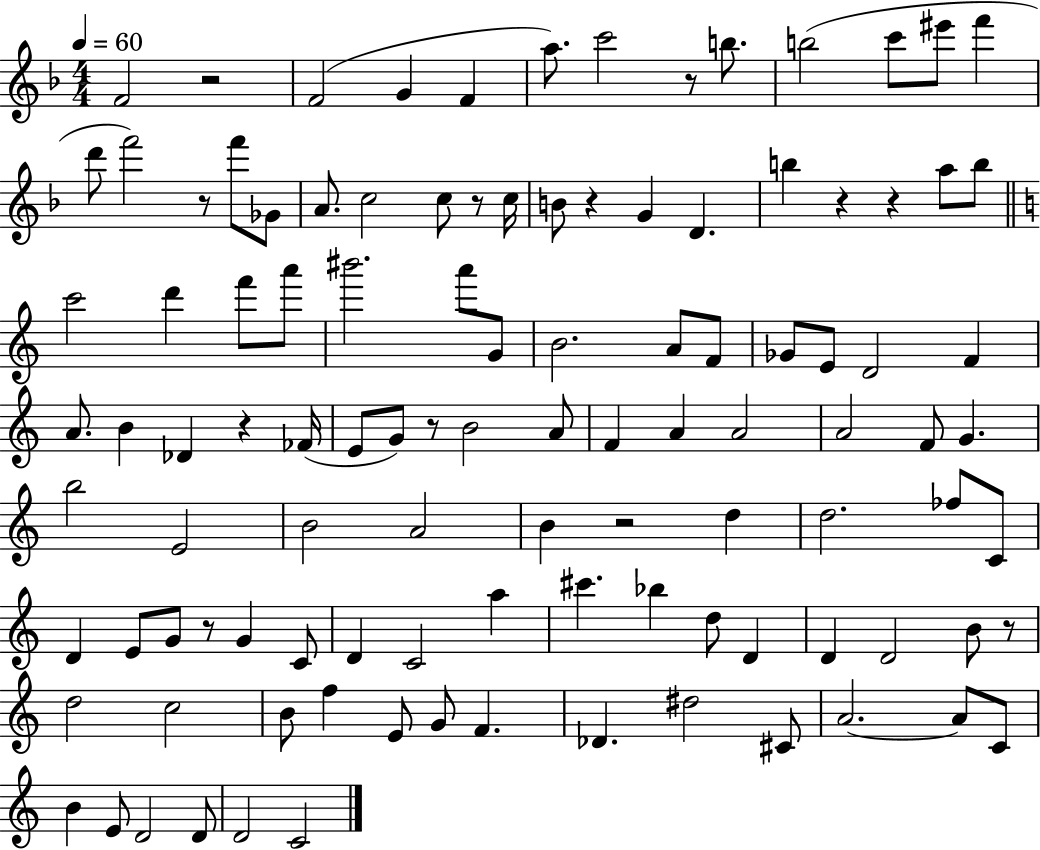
F4/h R/h F4/h G4/q F4/q A5/e. C6/h R/e B5/e. B5/h C6/e E#6/e F6/q D6/e F6/h R/e F6/e Gb4/e A4/e. C5/h C5/e R/e C5/s B4/e R/q G4/q D4/q. B5/q R/q R/q A5/e B5/e C6/h D6/q F6/e A6/e B#6/h. A6/e G4/e B4/h. A4/e F4/e Gb4/e E4/e D4/h F4/q A4/e. B4/q Db4/q R/q Fb4/s E4/e G4/e R/e B4/h A4/e F4/q A4/q A4/h A4/h F4/e G4/q. B5/h E4/h B4/h A4/h B4/q R/h D5/q D5/h. Fb5/e C4/e D4/q E4/e G4/e R/e G4/q C4/e D4/q C4/h A5/q C#6/q. Bb5/q D5/e D4/q D4/q D4/h B4/e R/e D5/h C5/h B4/e F5/q E4/e G4/e F4/q. Db4/q. D#5/h C#4/e A4/h. A4/e C4/e B4/q E4/e D4/h D4/e D4/h C4/h